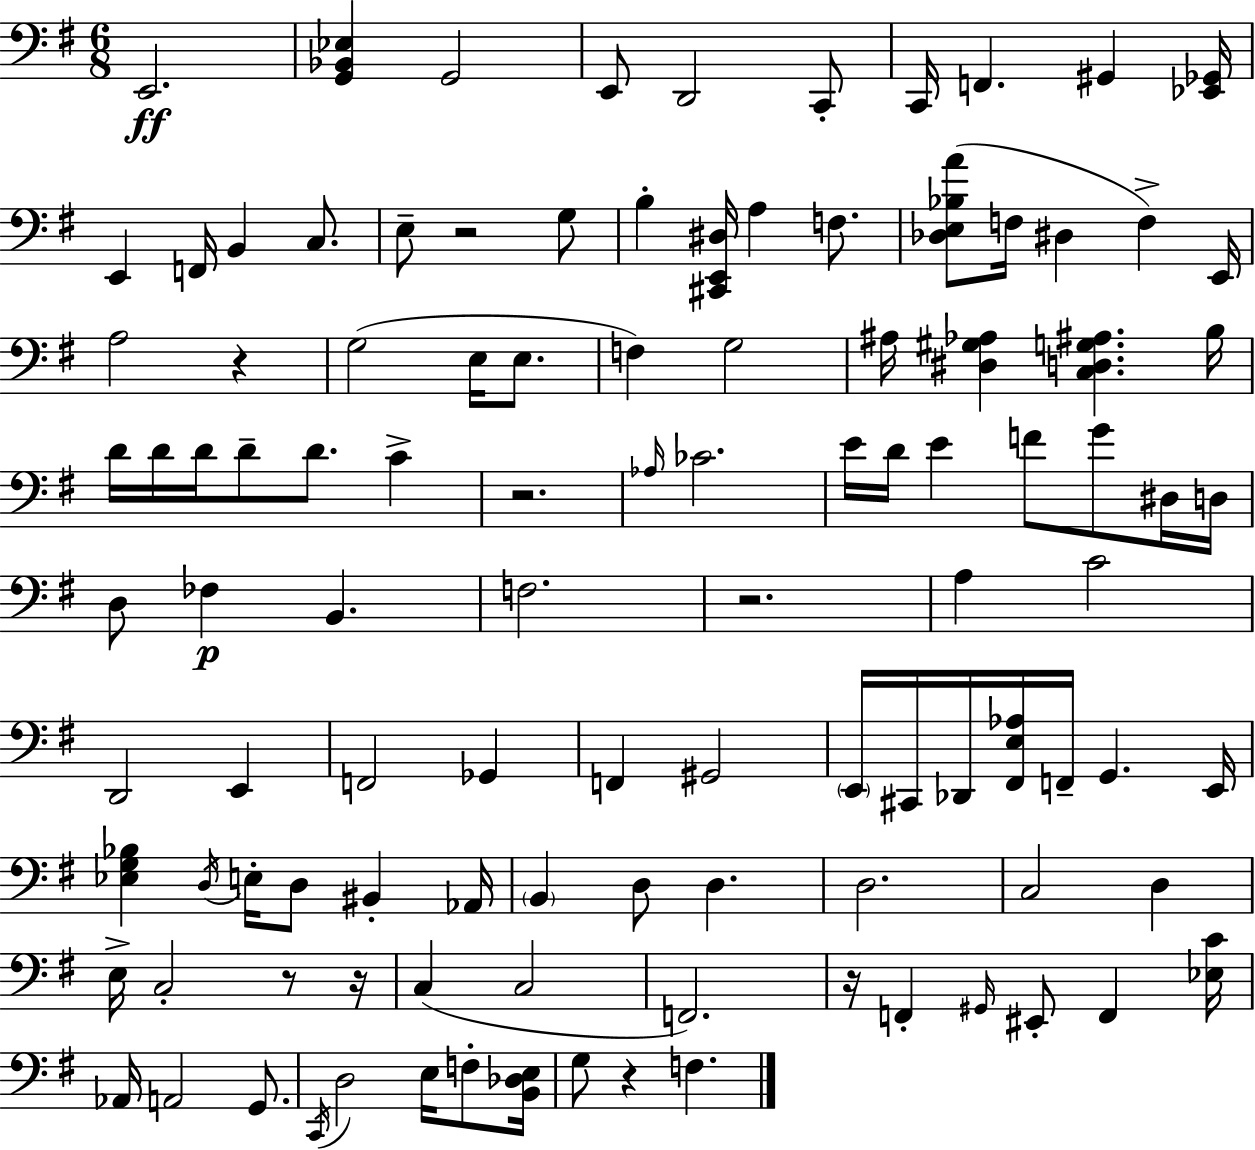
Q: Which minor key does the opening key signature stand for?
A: E minor